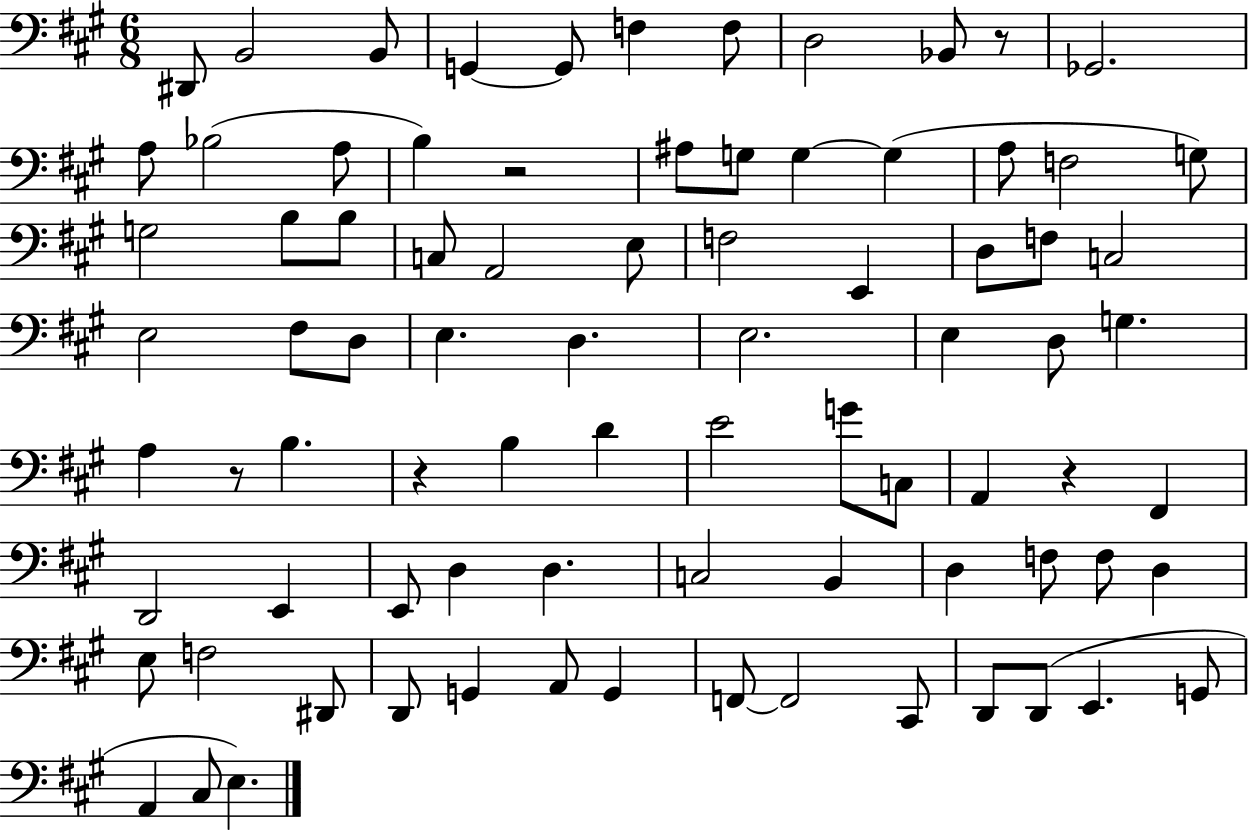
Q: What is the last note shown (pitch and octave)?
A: E3